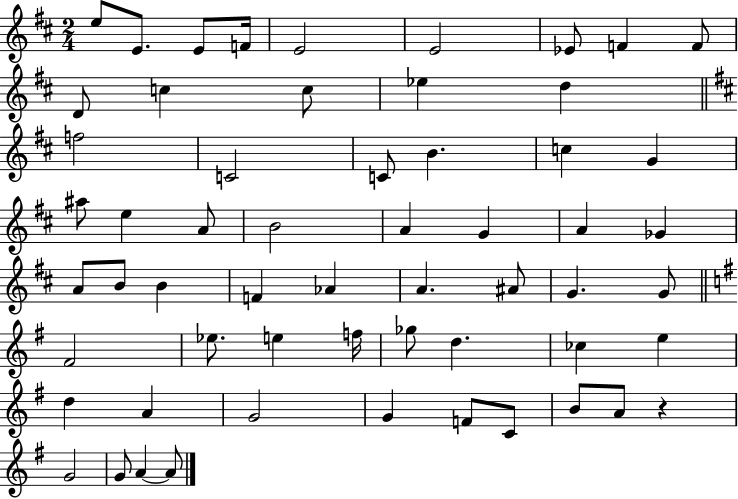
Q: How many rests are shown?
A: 1